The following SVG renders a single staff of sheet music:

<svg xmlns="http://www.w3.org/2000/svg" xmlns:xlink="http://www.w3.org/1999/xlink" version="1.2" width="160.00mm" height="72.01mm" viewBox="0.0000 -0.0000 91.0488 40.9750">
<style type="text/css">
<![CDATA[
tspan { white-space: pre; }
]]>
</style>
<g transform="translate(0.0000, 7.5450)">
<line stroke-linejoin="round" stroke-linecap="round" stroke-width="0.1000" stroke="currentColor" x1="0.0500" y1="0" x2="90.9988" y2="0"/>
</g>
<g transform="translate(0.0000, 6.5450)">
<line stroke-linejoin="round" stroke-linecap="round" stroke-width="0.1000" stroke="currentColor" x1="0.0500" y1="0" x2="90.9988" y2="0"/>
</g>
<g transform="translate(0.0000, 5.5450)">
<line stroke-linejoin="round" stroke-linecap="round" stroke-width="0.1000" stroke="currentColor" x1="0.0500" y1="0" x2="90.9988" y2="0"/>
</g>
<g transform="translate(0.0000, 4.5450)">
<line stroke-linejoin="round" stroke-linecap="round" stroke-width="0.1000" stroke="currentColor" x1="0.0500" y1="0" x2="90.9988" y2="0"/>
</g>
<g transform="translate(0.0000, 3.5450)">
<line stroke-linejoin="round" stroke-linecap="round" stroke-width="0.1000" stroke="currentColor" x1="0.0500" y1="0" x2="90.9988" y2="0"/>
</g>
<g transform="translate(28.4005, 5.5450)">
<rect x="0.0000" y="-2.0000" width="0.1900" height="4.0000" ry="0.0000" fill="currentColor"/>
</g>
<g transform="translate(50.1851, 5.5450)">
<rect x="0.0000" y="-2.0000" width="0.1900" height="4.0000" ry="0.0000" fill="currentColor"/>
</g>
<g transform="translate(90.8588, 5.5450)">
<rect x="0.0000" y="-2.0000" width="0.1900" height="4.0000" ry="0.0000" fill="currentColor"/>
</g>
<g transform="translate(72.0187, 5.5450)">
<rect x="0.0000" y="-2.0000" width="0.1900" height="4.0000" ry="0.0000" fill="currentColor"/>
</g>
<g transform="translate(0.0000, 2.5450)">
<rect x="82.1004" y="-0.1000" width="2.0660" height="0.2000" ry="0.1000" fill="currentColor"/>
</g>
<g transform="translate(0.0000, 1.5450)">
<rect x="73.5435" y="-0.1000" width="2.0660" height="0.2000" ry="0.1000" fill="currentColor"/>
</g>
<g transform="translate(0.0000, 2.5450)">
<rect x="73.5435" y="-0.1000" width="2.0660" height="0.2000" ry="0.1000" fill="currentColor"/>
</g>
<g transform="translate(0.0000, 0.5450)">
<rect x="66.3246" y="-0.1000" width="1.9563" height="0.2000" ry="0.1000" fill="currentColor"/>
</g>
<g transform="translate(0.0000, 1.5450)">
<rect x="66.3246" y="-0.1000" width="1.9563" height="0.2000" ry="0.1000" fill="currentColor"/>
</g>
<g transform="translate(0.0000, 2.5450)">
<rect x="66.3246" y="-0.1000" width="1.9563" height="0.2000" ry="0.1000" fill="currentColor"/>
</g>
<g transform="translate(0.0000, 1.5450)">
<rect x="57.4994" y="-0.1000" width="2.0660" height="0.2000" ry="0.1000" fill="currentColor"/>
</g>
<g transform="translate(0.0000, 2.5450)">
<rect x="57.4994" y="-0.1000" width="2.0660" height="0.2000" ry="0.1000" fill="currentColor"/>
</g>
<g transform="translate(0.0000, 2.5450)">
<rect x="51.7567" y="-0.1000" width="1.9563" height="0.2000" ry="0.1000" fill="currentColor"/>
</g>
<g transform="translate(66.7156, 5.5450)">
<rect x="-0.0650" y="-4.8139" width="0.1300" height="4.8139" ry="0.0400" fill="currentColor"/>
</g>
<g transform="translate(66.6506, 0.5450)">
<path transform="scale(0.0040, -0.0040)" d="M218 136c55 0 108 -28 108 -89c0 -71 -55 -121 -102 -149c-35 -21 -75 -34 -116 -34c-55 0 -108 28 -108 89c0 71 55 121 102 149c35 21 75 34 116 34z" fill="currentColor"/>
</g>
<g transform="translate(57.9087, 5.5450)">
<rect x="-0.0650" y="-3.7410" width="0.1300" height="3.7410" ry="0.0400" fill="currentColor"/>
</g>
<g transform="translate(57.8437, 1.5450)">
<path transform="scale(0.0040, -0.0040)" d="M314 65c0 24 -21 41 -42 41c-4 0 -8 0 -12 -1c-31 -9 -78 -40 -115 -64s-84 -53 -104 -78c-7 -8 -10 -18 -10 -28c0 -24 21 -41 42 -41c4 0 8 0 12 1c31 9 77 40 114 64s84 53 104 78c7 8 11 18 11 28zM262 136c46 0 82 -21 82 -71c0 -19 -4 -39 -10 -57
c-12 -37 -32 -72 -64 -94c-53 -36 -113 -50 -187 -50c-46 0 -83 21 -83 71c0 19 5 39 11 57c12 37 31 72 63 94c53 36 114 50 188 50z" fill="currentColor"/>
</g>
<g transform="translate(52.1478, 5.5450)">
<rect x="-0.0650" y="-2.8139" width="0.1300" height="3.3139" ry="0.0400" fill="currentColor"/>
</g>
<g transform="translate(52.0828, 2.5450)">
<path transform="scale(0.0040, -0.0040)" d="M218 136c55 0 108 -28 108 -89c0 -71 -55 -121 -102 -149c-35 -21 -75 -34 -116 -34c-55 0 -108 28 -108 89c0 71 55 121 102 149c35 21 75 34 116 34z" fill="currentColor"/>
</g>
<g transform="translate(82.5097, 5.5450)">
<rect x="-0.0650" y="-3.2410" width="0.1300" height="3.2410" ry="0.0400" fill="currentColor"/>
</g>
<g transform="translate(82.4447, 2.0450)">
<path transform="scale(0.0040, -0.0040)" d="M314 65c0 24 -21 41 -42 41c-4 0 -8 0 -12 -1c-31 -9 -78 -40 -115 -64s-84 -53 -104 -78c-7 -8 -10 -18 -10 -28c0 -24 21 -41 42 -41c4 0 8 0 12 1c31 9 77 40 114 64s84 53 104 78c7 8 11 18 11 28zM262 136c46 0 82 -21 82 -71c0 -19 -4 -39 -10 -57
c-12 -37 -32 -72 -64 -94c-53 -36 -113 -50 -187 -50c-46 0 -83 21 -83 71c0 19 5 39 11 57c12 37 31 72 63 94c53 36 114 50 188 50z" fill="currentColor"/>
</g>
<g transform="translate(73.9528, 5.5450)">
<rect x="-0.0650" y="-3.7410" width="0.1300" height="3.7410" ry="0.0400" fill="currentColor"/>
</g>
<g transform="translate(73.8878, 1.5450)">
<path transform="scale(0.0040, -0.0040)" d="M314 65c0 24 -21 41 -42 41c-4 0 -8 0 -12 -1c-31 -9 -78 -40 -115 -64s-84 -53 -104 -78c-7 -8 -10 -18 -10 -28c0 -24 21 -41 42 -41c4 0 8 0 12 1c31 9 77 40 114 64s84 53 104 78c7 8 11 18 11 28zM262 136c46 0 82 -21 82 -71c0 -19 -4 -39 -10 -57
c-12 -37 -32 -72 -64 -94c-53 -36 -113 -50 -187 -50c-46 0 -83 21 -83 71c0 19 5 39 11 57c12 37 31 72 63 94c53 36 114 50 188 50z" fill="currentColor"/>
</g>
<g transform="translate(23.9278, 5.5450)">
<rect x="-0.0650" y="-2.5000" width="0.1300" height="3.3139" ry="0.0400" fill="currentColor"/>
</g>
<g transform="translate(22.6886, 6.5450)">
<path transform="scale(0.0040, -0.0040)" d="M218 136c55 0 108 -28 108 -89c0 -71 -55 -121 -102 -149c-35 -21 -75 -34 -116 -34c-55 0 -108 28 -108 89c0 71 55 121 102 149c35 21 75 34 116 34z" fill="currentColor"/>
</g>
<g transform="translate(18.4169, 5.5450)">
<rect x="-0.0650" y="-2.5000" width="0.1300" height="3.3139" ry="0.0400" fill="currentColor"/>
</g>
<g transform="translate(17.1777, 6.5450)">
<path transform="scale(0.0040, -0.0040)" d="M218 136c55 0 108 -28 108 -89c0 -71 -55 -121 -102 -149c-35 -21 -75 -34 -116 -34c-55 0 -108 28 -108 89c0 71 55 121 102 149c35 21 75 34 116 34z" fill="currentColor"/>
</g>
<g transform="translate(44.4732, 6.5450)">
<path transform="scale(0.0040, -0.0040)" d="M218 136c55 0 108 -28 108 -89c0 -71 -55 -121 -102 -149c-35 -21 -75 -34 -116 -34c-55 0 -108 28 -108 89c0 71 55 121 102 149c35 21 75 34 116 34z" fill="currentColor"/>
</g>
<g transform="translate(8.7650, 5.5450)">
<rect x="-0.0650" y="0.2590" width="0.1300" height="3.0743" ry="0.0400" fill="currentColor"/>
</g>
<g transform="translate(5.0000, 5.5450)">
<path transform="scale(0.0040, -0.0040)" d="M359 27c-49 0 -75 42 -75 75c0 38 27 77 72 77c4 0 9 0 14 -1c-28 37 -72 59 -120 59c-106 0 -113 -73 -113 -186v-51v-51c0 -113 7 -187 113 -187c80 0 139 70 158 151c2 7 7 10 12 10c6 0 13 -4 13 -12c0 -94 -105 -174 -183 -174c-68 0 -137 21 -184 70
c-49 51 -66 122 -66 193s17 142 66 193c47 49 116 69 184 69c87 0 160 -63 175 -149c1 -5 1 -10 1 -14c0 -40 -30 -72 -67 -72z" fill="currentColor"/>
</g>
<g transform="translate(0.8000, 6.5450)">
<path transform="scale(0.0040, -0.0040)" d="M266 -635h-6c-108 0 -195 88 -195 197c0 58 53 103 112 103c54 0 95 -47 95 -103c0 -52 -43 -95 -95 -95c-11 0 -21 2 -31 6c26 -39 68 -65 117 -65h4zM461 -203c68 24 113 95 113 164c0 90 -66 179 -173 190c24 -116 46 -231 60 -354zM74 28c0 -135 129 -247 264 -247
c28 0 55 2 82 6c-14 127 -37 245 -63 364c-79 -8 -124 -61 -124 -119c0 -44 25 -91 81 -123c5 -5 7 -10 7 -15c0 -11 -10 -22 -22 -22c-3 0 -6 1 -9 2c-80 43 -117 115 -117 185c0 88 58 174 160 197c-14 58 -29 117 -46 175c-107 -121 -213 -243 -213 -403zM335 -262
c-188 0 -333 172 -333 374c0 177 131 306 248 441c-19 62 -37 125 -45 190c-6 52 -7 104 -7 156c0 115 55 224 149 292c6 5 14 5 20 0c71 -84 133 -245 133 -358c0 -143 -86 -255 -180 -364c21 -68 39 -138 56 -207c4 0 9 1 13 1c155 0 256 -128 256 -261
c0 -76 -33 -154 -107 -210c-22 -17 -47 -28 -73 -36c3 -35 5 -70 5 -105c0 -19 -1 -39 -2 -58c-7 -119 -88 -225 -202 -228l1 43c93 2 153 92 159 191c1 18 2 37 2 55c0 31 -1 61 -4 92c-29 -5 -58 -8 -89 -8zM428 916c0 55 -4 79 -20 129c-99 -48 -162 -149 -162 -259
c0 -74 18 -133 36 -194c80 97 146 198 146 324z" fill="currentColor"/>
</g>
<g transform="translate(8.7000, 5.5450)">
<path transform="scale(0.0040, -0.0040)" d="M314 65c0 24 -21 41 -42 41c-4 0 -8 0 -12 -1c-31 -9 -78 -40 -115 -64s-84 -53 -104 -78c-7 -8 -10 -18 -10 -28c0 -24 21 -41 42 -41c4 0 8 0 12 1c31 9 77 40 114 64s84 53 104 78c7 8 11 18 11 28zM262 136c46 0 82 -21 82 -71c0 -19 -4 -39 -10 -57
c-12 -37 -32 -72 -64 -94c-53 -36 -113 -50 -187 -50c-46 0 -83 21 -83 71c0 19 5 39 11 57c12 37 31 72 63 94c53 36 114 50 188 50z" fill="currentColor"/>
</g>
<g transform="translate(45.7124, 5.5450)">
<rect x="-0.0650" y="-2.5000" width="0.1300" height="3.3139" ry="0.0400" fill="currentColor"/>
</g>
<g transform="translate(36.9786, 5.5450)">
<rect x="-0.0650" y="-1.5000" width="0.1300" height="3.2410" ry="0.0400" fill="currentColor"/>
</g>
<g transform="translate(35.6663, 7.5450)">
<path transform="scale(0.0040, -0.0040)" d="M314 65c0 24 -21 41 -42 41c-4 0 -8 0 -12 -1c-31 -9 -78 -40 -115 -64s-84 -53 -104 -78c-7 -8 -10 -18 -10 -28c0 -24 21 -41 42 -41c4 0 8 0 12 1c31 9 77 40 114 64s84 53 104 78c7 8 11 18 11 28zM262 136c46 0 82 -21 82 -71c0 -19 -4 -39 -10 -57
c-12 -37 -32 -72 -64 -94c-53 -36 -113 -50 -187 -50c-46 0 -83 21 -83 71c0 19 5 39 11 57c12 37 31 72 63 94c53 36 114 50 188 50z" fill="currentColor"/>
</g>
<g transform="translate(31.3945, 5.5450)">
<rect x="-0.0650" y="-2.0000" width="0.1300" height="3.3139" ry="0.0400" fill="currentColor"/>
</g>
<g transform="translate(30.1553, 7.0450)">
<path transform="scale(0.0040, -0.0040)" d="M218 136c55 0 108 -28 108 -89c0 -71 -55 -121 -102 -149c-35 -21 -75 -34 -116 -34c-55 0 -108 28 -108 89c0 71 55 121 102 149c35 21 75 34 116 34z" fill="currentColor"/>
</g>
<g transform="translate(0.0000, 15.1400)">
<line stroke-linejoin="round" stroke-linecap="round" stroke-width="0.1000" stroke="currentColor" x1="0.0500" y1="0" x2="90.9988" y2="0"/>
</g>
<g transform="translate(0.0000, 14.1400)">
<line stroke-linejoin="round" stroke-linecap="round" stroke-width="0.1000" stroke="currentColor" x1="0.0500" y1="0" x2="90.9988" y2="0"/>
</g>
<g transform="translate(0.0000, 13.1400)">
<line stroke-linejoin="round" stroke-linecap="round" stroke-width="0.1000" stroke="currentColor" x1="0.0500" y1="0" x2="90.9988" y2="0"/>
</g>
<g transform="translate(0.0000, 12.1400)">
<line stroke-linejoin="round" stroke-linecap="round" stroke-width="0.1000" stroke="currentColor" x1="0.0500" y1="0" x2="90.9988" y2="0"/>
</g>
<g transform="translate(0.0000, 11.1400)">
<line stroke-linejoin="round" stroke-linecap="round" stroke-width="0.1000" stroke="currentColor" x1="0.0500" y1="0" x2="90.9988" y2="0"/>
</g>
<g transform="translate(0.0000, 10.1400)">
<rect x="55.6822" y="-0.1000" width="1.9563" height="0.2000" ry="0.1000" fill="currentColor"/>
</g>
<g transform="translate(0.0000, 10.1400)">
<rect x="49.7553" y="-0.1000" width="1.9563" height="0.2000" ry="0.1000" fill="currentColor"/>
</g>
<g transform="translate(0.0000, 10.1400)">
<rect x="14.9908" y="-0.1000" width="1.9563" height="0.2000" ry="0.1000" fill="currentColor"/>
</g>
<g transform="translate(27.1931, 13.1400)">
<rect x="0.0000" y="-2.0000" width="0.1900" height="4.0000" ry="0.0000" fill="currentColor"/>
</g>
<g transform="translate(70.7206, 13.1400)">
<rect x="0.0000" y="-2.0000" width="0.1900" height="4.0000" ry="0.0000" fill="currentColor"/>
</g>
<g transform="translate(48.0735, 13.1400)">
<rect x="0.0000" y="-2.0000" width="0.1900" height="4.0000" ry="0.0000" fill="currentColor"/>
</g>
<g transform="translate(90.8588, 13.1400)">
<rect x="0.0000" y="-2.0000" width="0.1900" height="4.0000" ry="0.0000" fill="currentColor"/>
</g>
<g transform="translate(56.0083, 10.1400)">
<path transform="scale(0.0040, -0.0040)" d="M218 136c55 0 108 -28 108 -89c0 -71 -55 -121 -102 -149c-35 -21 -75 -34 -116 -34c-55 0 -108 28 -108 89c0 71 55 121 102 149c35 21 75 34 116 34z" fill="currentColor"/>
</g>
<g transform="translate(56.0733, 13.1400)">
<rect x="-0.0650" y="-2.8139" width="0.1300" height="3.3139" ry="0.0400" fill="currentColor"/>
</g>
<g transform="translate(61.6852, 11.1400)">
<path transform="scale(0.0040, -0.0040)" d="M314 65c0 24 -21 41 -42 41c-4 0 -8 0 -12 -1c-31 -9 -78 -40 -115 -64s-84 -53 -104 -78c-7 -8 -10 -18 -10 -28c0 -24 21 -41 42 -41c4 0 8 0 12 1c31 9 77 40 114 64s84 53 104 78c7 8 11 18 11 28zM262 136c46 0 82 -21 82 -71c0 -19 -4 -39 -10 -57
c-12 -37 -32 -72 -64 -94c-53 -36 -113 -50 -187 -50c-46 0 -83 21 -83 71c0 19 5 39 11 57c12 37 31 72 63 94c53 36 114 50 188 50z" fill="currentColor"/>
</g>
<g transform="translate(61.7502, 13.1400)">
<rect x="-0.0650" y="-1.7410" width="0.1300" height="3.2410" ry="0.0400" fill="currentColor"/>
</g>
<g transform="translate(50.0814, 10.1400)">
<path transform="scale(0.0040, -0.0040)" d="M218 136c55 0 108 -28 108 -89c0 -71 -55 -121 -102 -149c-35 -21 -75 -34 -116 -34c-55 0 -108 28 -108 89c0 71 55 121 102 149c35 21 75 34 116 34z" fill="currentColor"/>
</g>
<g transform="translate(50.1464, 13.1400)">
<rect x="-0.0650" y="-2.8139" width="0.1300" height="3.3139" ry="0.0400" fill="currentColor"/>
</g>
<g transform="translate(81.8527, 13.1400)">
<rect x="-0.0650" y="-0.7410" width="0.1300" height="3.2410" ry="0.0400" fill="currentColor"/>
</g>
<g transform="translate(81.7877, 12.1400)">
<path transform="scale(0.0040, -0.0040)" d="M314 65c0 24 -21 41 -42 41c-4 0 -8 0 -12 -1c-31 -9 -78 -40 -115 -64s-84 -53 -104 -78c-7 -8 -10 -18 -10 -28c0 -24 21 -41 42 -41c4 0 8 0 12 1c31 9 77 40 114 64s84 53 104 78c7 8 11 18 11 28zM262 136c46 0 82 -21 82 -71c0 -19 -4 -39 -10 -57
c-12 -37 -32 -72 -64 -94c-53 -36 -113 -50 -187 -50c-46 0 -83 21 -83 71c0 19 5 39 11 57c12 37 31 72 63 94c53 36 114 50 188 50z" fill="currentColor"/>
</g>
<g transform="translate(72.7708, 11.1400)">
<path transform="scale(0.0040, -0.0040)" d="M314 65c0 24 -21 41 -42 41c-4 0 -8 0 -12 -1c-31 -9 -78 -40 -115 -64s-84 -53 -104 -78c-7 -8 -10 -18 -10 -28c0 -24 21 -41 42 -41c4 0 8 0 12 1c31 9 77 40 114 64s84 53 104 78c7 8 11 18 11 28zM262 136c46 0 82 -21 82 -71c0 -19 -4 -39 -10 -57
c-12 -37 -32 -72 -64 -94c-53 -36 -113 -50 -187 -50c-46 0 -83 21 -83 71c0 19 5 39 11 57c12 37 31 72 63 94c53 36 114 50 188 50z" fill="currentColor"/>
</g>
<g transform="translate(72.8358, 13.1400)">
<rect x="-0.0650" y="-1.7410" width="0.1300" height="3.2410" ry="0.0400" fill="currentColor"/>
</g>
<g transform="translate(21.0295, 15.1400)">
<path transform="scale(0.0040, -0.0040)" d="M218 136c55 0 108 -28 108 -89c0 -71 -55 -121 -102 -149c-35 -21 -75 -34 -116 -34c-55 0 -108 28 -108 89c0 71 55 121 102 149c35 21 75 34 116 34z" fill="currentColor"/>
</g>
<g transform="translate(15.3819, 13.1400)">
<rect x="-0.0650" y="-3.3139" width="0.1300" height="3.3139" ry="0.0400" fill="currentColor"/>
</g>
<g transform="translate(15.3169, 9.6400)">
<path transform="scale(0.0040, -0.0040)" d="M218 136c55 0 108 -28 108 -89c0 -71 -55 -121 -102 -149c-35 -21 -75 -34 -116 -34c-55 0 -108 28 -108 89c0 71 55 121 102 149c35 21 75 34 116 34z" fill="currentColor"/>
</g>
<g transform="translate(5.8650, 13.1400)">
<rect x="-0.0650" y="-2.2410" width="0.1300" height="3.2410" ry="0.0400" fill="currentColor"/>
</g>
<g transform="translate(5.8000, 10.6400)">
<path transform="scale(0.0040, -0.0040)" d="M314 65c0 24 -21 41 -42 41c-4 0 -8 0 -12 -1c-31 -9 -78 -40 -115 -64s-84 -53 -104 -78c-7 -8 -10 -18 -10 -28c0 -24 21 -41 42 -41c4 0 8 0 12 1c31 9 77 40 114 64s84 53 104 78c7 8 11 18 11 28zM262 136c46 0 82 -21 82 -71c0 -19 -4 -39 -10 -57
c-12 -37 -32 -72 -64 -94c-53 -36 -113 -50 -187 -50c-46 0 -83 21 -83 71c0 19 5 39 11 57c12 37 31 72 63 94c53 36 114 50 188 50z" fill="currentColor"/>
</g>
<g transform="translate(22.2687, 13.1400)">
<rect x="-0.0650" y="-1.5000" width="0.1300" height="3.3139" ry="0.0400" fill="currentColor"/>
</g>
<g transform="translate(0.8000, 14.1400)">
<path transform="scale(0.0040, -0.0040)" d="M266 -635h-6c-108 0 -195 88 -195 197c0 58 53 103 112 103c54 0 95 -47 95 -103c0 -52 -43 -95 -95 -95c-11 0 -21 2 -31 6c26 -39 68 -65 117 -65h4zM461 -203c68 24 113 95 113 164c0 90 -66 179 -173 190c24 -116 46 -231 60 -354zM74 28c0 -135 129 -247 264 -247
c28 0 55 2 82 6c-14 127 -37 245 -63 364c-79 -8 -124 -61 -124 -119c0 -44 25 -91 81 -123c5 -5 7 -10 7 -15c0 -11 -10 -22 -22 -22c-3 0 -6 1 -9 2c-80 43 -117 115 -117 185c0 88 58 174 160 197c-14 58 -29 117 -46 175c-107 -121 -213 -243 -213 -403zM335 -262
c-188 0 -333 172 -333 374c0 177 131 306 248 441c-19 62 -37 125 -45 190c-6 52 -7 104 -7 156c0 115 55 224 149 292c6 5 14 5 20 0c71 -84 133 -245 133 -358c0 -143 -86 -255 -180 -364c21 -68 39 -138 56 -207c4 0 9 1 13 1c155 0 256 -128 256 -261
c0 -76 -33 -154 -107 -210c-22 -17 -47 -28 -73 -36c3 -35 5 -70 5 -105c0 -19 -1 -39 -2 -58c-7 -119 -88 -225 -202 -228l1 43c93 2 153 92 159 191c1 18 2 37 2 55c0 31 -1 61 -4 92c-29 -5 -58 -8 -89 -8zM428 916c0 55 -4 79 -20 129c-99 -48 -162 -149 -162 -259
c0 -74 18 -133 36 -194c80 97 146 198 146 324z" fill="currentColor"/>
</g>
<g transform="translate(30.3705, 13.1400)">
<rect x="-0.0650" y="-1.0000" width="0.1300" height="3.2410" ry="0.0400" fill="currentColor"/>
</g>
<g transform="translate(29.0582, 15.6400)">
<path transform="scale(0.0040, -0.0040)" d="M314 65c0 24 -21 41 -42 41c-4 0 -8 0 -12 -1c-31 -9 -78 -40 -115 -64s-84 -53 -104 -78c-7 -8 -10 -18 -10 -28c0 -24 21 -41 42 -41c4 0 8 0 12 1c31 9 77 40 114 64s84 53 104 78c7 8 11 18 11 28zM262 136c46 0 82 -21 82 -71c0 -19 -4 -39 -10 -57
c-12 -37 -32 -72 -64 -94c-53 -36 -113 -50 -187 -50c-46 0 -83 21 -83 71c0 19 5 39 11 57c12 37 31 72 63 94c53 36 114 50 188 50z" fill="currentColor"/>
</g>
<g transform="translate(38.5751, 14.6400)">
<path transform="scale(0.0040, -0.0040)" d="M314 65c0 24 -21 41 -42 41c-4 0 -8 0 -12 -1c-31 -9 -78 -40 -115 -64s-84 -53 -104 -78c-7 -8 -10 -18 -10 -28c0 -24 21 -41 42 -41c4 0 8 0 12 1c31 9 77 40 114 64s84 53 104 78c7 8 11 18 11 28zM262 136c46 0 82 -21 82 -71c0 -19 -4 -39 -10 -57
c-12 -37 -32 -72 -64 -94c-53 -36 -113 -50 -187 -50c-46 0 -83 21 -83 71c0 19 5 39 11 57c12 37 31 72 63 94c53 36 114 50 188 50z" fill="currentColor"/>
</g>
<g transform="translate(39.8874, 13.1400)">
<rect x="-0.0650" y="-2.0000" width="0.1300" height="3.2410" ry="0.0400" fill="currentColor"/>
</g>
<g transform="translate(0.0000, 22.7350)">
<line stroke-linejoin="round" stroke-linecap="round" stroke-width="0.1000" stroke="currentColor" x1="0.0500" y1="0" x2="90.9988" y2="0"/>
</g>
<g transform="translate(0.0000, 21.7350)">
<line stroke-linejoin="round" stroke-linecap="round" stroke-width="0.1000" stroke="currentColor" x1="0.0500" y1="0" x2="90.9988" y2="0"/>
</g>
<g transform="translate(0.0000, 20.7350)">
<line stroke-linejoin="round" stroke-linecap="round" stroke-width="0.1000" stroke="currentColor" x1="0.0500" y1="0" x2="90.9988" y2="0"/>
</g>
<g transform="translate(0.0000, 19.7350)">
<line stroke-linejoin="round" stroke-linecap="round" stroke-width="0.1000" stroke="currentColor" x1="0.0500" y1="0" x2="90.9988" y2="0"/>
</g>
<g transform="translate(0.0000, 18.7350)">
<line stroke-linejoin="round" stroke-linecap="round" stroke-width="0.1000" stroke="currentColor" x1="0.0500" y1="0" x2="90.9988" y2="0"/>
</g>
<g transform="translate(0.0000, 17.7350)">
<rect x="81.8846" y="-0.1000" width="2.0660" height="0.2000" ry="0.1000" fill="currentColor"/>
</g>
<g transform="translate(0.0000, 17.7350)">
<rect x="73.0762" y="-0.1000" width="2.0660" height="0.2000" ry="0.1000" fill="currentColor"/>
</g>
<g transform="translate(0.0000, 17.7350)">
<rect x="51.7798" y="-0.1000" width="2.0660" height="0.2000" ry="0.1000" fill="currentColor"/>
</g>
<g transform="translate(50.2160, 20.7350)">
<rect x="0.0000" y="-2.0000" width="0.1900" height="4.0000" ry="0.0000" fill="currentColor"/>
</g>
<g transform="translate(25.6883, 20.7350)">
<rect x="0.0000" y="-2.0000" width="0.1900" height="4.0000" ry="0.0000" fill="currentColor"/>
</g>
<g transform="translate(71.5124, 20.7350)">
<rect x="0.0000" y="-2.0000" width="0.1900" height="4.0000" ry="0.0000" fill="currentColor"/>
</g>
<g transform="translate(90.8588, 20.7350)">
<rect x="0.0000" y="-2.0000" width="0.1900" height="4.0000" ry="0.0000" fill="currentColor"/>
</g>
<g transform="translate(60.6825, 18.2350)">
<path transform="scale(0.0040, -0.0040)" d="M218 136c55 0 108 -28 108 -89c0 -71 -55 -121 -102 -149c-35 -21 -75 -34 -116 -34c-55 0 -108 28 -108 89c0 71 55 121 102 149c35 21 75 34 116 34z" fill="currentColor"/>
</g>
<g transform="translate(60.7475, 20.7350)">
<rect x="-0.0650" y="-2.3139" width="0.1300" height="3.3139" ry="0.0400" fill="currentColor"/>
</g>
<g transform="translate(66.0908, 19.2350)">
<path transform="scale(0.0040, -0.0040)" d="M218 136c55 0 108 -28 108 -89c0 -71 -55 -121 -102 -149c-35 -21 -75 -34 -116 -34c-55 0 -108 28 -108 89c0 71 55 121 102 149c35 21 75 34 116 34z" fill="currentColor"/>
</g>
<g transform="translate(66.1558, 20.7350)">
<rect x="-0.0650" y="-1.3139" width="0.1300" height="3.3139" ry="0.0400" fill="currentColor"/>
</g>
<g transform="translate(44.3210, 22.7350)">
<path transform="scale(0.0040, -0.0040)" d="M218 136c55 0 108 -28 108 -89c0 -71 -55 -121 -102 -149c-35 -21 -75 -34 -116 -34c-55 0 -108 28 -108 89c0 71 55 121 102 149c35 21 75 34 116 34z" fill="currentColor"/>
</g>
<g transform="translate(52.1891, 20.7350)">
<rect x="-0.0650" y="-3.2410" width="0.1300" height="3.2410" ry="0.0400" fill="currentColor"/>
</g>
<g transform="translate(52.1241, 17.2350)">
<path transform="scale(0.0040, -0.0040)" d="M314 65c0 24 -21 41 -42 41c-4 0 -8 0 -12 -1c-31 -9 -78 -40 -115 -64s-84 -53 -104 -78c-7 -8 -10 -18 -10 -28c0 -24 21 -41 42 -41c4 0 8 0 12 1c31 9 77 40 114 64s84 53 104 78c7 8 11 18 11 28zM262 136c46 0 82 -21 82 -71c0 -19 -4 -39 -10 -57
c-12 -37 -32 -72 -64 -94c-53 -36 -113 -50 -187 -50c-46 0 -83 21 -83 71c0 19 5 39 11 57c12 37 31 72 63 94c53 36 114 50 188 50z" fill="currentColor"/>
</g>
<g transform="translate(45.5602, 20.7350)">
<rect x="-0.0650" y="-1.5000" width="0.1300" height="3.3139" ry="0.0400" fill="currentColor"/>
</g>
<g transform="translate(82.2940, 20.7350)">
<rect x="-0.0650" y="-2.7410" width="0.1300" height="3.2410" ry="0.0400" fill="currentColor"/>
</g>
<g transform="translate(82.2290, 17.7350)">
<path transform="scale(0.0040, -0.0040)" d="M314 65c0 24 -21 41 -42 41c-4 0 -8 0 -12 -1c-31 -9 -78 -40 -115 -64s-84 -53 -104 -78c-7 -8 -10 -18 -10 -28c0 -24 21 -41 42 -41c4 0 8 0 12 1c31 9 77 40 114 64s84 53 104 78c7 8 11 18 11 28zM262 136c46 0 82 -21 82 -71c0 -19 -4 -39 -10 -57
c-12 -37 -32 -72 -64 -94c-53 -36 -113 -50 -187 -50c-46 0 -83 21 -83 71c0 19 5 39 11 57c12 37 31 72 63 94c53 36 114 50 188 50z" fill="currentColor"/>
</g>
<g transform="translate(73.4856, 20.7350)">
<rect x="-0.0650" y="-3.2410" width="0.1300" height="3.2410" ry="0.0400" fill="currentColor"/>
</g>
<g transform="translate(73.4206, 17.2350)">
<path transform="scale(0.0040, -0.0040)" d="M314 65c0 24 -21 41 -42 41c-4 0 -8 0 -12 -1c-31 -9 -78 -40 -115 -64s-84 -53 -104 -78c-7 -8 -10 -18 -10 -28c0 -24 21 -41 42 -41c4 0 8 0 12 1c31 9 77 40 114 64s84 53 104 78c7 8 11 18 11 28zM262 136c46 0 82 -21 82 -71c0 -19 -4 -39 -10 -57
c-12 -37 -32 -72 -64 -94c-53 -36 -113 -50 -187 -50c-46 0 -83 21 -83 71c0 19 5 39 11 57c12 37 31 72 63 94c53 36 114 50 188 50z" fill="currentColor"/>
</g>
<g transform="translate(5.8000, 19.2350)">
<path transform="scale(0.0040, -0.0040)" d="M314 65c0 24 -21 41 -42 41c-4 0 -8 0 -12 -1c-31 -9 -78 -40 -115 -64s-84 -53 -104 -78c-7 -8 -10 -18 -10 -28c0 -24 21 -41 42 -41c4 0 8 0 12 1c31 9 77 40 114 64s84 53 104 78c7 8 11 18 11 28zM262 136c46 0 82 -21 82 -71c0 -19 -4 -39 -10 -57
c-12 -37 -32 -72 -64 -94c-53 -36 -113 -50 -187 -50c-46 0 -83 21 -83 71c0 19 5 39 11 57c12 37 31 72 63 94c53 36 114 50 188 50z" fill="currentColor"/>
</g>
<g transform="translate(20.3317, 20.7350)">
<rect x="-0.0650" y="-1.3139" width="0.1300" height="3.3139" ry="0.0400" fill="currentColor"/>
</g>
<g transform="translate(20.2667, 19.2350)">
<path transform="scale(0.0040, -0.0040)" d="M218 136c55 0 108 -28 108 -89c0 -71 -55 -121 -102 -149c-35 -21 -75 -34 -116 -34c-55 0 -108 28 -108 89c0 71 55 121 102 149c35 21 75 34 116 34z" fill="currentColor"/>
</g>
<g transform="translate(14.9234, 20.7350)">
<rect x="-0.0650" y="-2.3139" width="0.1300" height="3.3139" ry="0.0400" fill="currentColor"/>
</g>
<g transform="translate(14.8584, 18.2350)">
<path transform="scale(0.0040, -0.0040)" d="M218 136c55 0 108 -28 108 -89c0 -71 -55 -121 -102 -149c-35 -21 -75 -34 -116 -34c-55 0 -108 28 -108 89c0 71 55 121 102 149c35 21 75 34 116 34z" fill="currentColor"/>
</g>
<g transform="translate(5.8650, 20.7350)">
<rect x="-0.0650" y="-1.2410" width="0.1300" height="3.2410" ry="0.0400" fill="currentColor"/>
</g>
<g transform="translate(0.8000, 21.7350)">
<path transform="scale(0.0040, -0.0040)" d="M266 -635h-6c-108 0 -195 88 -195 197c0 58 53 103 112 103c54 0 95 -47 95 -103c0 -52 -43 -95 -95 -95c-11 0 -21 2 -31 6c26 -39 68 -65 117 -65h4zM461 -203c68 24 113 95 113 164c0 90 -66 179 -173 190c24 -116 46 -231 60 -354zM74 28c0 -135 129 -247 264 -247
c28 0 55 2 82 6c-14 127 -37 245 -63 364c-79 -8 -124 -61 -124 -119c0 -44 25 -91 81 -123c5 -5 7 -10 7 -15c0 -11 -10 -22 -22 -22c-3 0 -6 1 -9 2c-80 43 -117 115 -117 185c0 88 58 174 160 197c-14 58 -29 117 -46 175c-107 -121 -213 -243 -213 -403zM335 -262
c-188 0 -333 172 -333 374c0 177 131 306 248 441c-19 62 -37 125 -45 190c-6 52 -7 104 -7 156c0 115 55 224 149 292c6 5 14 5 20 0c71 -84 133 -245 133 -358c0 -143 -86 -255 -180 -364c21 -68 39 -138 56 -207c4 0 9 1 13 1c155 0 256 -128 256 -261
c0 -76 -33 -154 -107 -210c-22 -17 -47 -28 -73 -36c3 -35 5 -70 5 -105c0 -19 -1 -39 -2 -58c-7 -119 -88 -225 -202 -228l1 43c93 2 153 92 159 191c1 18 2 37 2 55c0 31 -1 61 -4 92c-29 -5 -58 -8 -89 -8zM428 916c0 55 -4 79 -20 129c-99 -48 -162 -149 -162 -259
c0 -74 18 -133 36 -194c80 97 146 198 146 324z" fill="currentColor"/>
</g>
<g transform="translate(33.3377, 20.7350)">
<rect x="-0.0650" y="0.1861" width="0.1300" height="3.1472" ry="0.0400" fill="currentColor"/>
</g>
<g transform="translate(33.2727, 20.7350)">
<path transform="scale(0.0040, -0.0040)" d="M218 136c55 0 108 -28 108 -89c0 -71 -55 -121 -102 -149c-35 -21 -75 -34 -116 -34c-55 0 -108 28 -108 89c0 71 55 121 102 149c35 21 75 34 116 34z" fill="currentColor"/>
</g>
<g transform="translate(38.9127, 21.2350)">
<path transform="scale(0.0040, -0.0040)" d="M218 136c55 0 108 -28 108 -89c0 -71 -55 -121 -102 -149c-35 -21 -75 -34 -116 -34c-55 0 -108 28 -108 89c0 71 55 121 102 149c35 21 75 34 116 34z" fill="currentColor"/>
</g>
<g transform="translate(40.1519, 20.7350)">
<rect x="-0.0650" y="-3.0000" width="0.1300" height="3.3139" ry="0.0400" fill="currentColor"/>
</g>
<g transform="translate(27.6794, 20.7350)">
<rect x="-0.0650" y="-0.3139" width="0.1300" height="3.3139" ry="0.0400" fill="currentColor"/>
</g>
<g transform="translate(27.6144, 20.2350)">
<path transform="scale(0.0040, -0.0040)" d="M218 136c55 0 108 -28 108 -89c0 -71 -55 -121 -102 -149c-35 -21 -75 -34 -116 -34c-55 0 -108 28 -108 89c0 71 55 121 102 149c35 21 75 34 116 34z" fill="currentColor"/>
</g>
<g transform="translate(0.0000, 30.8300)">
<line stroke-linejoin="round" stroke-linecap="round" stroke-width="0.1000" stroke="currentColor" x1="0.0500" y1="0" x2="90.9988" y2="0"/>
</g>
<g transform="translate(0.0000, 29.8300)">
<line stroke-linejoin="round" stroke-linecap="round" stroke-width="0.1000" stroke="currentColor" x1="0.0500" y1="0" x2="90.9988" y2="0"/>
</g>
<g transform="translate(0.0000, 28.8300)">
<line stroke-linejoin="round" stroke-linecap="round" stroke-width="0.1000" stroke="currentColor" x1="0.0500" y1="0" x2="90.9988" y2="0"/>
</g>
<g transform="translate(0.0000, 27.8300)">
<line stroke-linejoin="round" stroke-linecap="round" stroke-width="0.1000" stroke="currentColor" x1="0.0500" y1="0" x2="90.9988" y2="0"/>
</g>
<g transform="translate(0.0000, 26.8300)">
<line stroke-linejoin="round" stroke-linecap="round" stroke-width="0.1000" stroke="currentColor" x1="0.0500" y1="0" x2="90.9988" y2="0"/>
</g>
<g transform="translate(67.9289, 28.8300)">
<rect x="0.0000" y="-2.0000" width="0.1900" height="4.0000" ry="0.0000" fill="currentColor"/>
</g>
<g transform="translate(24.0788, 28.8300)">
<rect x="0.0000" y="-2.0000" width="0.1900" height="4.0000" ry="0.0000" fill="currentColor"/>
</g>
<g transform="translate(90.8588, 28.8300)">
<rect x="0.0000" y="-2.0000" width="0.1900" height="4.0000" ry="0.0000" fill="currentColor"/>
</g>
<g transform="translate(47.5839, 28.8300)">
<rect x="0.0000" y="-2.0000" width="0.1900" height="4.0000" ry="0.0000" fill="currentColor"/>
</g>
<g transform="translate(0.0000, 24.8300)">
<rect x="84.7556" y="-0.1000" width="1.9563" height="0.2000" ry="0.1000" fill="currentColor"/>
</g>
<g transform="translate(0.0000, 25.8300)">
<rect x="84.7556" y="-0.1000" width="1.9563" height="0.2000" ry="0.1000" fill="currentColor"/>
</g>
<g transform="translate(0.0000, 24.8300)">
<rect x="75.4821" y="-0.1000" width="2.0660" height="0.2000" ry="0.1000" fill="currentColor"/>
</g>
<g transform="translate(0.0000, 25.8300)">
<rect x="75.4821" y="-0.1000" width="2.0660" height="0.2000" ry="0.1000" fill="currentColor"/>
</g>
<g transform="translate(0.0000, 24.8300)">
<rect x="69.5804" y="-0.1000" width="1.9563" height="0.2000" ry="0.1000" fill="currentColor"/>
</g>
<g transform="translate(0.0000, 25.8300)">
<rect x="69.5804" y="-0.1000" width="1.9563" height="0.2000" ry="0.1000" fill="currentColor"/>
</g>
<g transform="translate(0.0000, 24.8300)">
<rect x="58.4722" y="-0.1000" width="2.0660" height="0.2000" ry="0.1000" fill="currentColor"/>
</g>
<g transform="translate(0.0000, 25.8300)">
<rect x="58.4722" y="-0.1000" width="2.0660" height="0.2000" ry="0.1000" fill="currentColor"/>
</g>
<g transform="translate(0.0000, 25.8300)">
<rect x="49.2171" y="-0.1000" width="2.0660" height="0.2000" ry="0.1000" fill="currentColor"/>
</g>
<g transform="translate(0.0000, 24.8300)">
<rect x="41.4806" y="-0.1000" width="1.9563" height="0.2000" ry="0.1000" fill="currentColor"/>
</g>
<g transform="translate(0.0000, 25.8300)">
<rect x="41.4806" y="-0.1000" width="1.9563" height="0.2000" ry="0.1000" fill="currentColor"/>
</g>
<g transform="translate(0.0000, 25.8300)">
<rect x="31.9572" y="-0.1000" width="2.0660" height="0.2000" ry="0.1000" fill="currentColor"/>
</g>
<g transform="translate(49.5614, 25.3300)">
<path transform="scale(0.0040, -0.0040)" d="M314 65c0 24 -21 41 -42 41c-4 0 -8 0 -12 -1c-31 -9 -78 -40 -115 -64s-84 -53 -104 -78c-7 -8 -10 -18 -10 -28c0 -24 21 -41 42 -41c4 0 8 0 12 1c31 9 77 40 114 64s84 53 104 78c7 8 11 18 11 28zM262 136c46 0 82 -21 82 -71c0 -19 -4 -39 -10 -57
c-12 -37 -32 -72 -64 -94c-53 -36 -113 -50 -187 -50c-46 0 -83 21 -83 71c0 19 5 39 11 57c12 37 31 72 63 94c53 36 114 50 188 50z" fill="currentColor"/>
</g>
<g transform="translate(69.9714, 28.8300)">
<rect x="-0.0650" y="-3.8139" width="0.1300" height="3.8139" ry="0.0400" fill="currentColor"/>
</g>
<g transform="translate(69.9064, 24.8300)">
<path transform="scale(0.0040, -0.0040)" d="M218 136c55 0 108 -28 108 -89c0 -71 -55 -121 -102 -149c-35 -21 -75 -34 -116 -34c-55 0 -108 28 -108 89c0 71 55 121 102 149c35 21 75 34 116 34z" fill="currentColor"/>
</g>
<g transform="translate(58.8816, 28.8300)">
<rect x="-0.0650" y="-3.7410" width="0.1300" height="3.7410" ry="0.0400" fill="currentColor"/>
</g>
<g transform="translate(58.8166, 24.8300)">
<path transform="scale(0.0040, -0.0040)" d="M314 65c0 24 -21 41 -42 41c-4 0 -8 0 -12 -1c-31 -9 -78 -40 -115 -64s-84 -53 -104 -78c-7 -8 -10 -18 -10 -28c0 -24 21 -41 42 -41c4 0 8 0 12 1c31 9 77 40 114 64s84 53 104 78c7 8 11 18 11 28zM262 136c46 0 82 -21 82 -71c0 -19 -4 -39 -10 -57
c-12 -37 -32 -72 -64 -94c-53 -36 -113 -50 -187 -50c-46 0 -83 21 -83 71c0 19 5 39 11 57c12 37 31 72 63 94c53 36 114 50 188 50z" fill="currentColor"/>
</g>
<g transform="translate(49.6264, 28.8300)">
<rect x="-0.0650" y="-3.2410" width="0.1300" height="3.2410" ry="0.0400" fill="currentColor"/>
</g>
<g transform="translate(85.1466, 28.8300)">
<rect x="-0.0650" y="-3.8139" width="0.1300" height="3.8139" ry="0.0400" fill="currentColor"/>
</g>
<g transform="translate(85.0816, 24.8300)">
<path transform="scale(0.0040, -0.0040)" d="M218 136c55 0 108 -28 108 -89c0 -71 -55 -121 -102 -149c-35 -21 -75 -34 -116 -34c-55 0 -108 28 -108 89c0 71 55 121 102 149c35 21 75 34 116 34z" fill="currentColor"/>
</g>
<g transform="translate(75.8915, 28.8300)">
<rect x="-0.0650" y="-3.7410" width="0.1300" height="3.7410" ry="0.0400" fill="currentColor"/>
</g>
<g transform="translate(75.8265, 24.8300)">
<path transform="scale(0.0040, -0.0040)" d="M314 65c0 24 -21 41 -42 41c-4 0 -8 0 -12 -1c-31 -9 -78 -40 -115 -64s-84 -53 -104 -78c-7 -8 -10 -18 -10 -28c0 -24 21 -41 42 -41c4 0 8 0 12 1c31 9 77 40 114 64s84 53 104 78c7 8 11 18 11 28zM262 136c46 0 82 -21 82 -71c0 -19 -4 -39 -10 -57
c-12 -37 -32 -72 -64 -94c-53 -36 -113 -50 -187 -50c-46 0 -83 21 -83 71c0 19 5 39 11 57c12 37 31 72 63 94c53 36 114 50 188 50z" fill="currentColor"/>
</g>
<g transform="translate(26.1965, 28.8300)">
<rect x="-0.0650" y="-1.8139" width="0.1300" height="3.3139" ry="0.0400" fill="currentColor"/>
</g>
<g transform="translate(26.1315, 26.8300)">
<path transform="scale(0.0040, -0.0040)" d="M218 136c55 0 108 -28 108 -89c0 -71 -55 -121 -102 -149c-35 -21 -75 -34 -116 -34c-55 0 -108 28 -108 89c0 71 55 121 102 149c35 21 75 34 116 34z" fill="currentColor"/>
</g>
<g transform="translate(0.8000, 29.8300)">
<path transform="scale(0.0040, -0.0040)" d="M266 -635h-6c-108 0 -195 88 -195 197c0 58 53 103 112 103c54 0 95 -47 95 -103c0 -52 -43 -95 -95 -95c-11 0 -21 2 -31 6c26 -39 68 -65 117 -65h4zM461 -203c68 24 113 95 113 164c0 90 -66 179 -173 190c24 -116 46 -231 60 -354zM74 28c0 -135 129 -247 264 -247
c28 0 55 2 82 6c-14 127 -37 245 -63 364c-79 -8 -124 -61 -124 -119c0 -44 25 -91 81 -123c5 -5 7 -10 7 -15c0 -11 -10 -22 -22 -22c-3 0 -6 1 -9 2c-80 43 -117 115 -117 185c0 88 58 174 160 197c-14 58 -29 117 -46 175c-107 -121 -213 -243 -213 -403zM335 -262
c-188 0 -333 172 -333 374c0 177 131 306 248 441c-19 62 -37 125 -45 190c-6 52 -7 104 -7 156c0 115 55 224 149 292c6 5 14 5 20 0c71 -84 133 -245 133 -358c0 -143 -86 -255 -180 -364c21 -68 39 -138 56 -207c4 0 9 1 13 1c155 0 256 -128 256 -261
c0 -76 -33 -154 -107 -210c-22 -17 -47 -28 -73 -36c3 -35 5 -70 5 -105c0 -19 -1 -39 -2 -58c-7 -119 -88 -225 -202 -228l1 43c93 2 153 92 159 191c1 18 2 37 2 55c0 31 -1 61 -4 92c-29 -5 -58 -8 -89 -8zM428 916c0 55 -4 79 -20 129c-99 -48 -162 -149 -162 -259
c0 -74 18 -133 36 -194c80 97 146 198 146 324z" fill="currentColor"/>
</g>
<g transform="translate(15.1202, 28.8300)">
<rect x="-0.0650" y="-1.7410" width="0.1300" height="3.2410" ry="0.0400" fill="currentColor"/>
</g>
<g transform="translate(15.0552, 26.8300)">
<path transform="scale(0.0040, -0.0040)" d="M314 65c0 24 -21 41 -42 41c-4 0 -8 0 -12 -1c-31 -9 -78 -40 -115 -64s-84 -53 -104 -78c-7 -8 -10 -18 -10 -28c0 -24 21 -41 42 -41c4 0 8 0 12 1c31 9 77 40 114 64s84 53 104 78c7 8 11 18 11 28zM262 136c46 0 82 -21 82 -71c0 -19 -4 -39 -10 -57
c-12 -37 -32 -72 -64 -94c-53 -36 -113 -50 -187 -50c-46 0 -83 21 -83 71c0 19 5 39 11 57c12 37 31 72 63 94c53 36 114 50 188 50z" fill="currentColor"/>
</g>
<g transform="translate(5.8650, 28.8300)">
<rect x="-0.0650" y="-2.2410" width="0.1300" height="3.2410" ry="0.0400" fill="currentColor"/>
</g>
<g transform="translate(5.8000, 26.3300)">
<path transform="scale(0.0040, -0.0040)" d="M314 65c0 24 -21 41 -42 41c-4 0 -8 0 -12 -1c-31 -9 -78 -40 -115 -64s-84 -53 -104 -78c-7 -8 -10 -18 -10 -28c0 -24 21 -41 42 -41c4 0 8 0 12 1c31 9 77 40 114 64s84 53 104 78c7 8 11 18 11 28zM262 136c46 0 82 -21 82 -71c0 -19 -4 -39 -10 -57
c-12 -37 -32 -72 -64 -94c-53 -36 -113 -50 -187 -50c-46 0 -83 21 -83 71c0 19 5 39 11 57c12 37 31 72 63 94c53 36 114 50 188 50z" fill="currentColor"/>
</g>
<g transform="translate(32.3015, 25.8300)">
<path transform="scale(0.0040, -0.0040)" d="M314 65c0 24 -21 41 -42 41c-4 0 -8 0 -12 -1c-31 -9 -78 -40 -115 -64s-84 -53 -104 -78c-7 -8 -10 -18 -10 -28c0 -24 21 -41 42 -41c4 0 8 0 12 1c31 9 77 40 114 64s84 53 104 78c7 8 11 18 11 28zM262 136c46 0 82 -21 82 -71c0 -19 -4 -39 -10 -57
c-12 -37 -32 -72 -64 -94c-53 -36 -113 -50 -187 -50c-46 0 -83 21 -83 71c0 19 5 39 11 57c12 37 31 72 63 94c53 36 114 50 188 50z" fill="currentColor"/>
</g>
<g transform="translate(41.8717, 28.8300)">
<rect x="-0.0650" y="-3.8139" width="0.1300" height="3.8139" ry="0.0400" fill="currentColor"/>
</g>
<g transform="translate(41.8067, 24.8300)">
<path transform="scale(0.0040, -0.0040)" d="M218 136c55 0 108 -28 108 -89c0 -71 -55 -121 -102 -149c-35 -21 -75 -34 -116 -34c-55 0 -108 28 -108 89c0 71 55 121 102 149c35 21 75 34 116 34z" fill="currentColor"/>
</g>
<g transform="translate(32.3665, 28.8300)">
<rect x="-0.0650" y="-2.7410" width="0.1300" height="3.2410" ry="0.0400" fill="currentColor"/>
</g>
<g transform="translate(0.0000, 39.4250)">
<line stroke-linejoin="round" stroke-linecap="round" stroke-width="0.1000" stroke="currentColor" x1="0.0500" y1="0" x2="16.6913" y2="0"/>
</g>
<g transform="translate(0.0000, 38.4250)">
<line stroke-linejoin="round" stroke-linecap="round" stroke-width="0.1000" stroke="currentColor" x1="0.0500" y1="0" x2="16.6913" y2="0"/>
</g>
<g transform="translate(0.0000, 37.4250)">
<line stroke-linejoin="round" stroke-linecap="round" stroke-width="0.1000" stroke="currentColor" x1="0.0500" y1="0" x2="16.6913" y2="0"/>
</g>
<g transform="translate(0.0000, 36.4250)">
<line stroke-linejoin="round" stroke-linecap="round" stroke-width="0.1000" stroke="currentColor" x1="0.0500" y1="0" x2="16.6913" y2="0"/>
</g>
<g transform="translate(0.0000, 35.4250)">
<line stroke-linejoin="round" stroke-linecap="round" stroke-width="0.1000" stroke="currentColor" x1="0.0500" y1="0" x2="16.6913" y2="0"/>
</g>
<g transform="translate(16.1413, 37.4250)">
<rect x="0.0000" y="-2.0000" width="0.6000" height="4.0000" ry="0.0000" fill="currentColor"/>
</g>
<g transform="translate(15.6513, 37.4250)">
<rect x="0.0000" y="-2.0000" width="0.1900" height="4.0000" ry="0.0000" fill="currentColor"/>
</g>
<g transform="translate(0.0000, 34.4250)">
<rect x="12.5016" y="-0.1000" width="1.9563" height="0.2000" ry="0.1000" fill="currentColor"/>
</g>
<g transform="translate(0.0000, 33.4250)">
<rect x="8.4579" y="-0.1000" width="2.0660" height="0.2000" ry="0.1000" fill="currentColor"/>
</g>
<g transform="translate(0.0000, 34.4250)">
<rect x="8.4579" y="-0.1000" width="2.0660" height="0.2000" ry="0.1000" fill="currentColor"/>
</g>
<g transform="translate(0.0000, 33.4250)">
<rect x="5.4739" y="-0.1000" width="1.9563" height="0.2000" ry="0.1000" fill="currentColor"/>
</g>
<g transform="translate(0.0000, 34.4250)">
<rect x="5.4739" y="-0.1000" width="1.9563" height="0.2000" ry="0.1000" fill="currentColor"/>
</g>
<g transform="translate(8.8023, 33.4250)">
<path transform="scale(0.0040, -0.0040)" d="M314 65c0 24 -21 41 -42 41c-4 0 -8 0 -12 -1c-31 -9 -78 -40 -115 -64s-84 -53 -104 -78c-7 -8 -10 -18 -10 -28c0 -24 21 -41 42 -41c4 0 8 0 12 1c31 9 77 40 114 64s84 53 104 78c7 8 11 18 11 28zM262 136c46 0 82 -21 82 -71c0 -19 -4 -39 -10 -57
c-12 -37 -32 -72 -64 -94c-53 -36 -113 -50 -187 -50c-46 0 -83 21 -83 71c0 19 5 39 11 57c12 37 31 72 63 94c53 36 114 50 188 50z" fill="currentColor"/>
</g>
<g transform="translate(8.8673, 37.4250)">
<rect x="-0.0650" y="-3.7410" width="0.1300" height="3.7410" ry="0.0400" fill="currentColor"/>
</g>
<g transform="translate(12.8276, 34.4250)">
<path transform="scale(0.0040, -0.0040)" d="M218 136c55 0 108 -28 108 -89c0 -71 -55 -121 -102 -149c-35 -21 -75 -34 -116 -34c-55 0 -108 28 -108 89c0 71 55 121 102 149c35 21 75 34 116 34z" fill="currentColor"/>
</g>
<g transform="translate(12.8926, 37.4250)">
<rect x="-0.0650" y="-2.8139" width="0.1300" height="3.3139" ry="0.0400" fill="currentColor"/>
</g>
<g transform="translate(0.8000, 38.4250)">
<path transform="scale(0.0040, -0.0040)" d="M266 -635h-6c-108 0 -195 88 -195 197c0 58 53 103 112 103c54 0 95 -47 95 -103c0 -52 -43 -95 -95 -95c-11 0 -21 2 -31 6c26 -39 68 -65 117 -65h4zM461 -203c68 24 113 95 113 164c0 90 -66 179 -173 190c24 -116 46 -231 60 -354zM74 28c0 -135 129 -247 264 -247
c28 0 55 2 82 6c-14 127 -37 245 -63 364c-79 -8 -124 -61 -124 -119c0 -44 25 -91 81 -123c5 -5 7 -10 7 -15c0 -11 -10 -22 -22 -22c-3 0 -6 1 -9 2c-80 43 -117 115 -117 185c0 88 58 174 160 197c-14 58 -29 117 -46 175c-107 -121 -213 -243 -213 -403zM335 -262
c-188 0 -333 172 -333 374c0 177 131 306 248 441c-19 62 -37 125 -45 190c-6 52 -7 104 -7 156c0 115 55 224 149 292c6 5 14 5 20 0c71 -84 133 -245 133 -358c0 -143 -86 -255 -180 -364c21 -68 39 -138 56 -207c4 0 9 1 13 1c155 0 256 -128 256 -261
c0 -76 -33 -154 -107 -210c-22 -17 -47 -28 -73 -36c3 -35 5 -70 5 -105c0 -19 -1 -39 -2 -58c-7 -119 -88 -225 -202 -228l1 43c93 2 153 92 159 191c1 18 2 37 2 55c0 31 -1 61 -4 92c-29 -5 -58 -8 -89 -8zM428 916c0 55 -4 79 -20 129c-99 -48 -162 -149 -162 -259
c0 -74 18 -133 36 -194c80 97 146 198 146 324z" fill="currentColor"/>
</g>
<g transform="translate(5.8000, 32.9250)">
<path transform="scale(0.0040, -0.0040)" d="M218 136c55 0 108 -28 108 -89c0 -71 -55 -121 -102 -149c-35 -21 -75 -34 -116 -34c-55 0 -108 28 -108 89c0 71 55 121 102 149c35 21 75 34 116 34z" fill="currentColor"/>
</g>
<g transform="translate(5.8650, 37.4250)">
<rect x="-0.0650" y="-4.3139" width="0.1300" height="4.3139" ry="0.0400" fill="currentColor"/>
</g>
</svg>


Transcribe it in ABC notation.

X:1
T:
M:C
L:1/8
K:C
B4 G2 G2 | F2 E4 G2 | a2 c'4 e'2 | c'4 b4 |
g4 b2 E2 | D4 F4 | a2 a2 f4 | f4 d4 |
e4 g2 e2 | c2 B2 A2 E2 | b4 g2 e2 | b4 a4 |
g4 f4 | f2 a4 c'2 | b4 c'4 | c'2 c'4 c'2 |
d'2 c'4 a2 |]